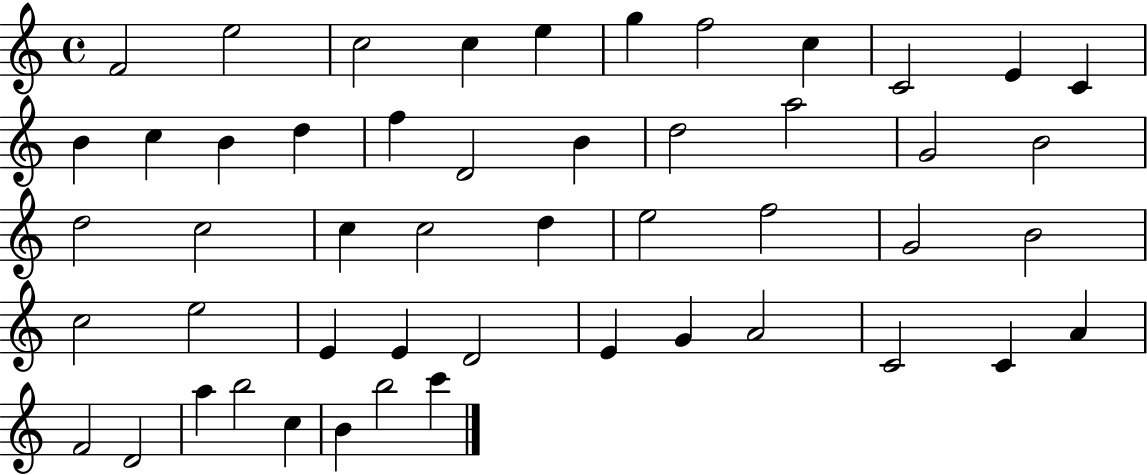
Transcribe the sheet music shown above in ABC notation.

X:1
T:
M:C
L:1/8
K:C
F4 e4 | c4 c2 e2 | g2 f4 c2 | C4 E2 C2 |
B2 c2 B2 d2 | f2 D4 B2 | d4 a4 | G4 B4 |
d4 c4 | c2 c4 d2 | e4 f4 | G4 B4 |
c4 e4 | E2 E2 D4 | E2 G2 A4 | C4 C2 A2 |
F4 D4 | a2 b4 c2 | B2 b4 c'2 |]